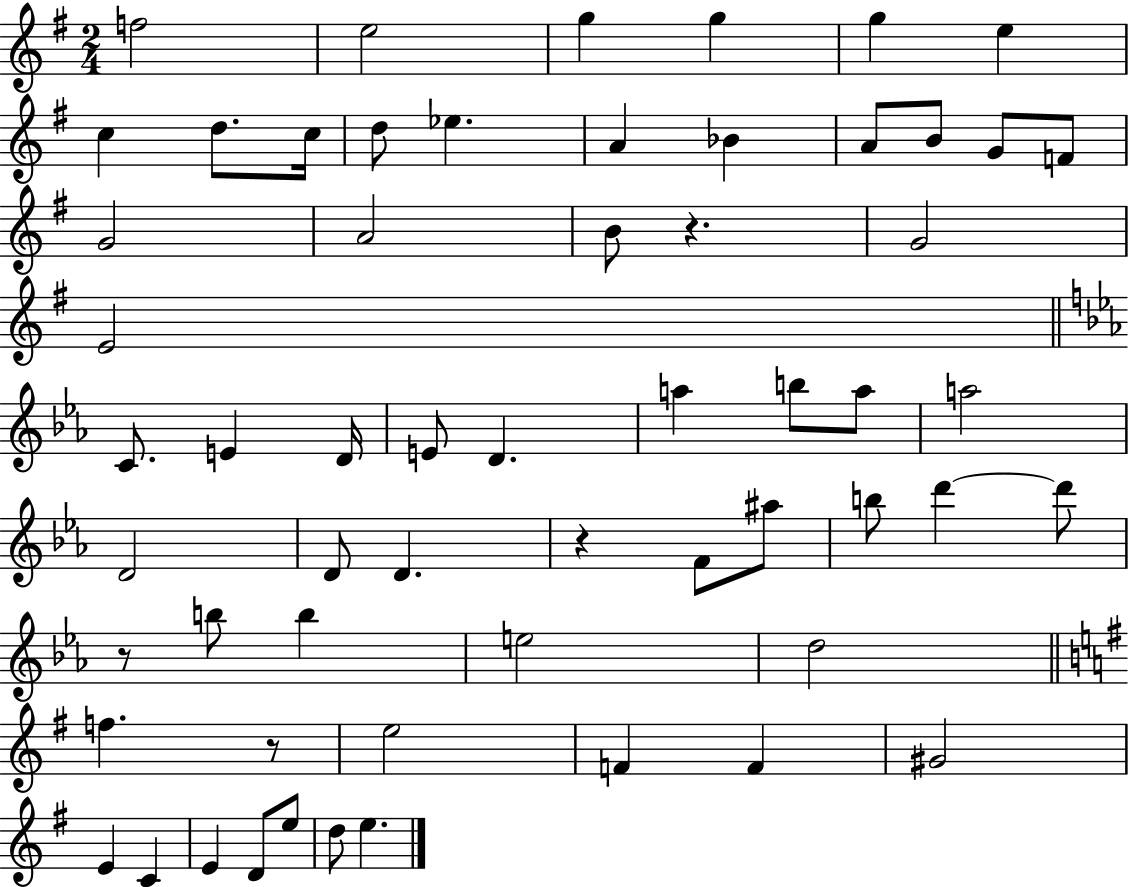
X:1
T:
M:2/4
L:1/8
K:G
=f4 | e4 | g2 g2 | g2 e2 |
c2 d3/2 c/2 | d _e3 | A2 _B2 | A B G =F |
G4 | A4 | B z3 | G4 |
E4 ||
K:Cm
C3/2 =E2 D/2 | =E D3 | =a2 =b =a | =a4 |
D4 | D D3 | z2 F ^a | =b d'2- d' |
z =b =b2 | =e4 | d4 ||
K:G
=f3 z | e4 | =F2 =F2 | ^G4 |
E2 C2 | E2 D e | d e3 |]